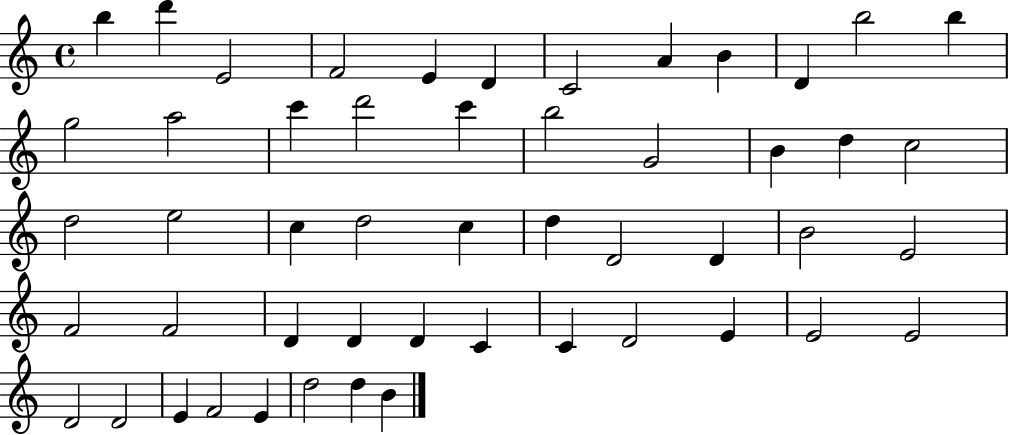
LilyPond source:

{
  \clef treble
  \time 4/4
  \defaultTimeSignature
  \key c \major
  b''4 d'''4 e'2 | f'2 e'4 d'4 | c'2 a'4 b'4 | d'4 b''2 b''4 | \break g''2 a''2 | c'''4 d'''2 c'''4 | b''2 g'2 | b'4 d''4 c''2 | \break d''2 e''2 | c''4 d''2 c''4 | d''4 d'2 d'4 | b'2 e'2 | \break f'2 f'2 | d'4 d'4 d'4 c'4 | c'4 d'2 e'4 | e'2 e'2 | \break d'2 d'2 | e'4 f'2 e'4 | d''2 d''4 b'4 | \bar "|."
}